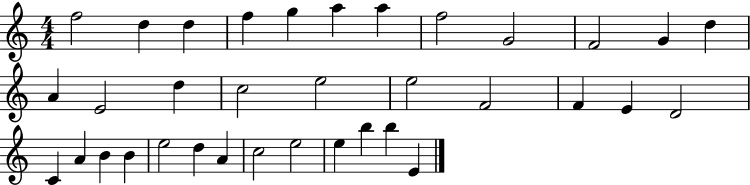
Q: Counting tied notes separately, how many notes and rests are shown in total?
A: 35